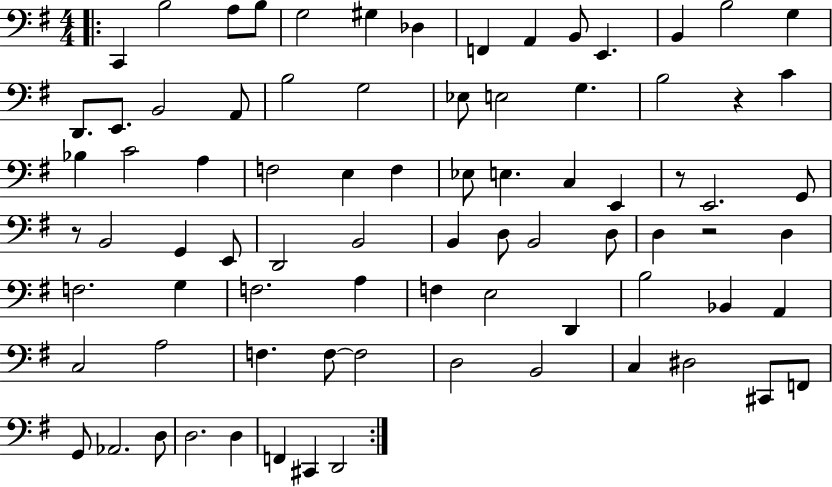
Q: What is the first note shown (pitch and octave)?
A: C2